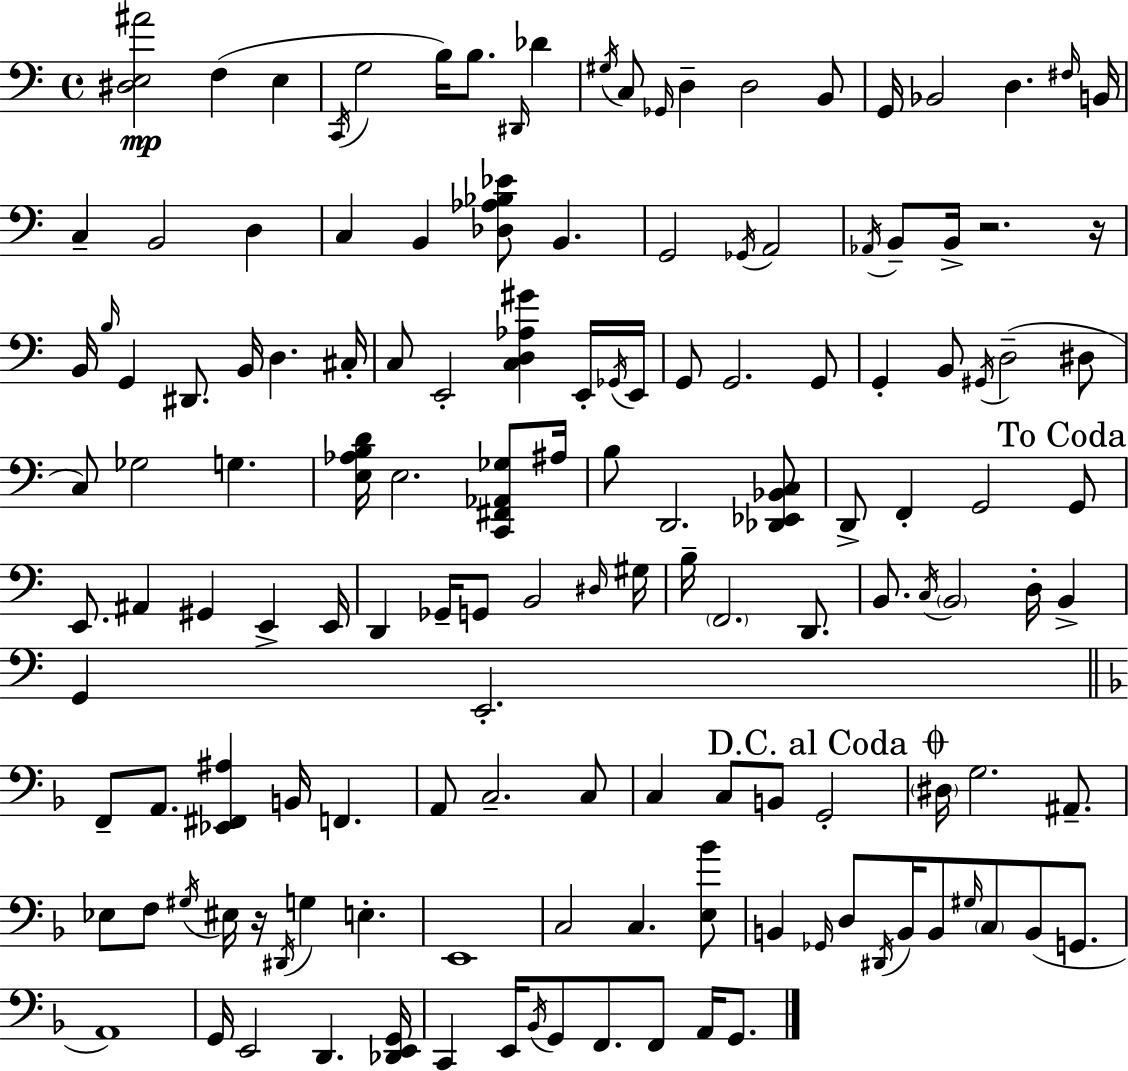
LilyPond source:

{
  \clef bass
  \time 4/4
  \defaultTimeSignature
  \key c \major
  <dis e ais'>2\mp f4( e4 | \acciaccatura { c,16 } g2 b16) b8. \grace { dis,16 } des'4 | \acciaccatura { gis16 } c8 \grace { ges,16 } d4-- d2 b,8 | g,16 bes,2 d4. \grace { fis16 } b,16 | \break c4-- b,2 d4 | c4 b,4 <des aes bes ees'>8 b,4. | g,2 \acciaccatura { ges,16 } a,2 | \acciaccatura { aes,16 } b,8-- b,16-> r2. r16 | \break b,16 \grace { b16 } g,4 dis,8. b,16 d4. cis16-. | c8 e,2-. <c d aes gis'>4 e,16-. \acciaccatura { ges,16 } e,16 | g,8 g,2. g,8 | g,4-. b,8 \acciaccatura { gis,16 }( d2-- dis8 | \break c8) ges2 g4. | <e aes b d'>16 e2. <c, fis, aes, ges>8 ais16 | b8 d,2. <des, ees, bes, c>8 | d,8-> f,4-. g,2 g,8 | \break \once \override Score.RehearsalMark.break-visibility = #begin-of-line-invisible \once \override Score.RehearsalMark.self-alignment-X = #RIGHT \mark "To Coda" e,8. ais,4 gis,4 e,4-> e,16 | d,4 ges,16-- g,8 b,2 \grace { dis16 } gis16 | b16-- \parenthesize f,2. d,8. | b,8. \acciaccatura { c16 } \parenthesize b,2 d16-. b,4-> | \break g,4 e,2.-. | \bar "||" \break \key d \minor f,8-- a,8. <ees, fis, ais>4 b,16 f,4. | a,8 c2.-- c8 | c4 c8 b,8 g,2-. | \once \override Score.RehearsalMark.break-visibility = #begin-of-line-invisible \once \override Score.RehearsalMark.self-alignment-X = #RIGHT \mark "D.C. al Coda" <>^\markup { \musicglyph "scripts.coda" } \parenthesize dis16 g2. ais,8.-- | \break ees8 f8 \acciaccatura { gis16 } eis16 r16 \acciaccatura { dis,16 } g4 e4.-. | e,1 | c2 c4. <e bes'>8 | b,4 \grace { ges,16 } d8 \acciaccatura { dis,16 } b,16 b,8 \grace { gis16 } \parenthesize c8 b,8( g,8. | \break a,1) | g,16 e,2 d,4. <des, e, g,>16 | c,4 e,16 \acciaccatura { bes,16 } g,8 f,8. f,8 a,16 g,8. | \bar "|."
}